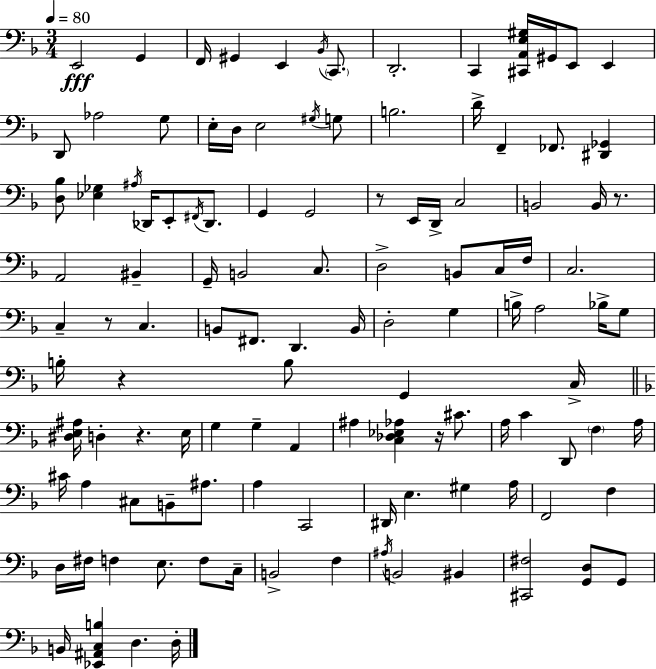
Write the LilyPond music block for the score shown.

{
  \clef bass
  \numericTimeSignature
  \time 3/4
  \key f \major
  \tempo 4 = 80
  e,2\fff g,4 | f,16 gis,4 e,4 \acciaccatura { bes,16 } \parenthesize c,8. | d,2.-. | c,4 <cis, a, e gis>16 gis,16 e,8 e,4 | \break d,8 aes2 g8 | e16-. d16 e2 \acciaccatura { gis16 } g8 | b2. | d'16-> f,4-- fes,8. <dis, ges,>4 | \break <d bes>8 <ees ges>4 \acciaccatura { ais16 } des,16 e,8-. \acciaccatura { fis,16 } des,8. | g,4 g,2 | r8 e,16 d,16-> c2 | b,2 b,16 r8. | \break a,2 bis,4-- | g,16-- b,2 c8. | d2-> b,8 c16 f16 | c2. | \break c4-- r8 c4. | b,8 fis,8. d,4. b,16 | d2-. g4 | b16-> a2 bes16-> g8 | \break b16-. r4 b8 g,4 c16-> | \bar "||" \break \key d \minor <dis e ais>16 d4-. r4. e16 | g4 g4-- a,4 | ais4 <c des ees aes>4 r16 cis'8. | a16 c'4 d,8 \parenthesize f4 a16 | \break cis'16 a4 cis8 b,8-- ais8. | a4 c,2 | dis,16 e4. gis4 a16 | f,2 f4 | \break d16 fis16 f4 e8. f8 c16-- | b,2-> f4 | \acciaccatura { ais16 } b,2 bis,4 | <cis, fis>2 <g, d>8 g,8 | \break b,16 <ees, ais, c b>4 d4. d16-. | \bar "|."
}